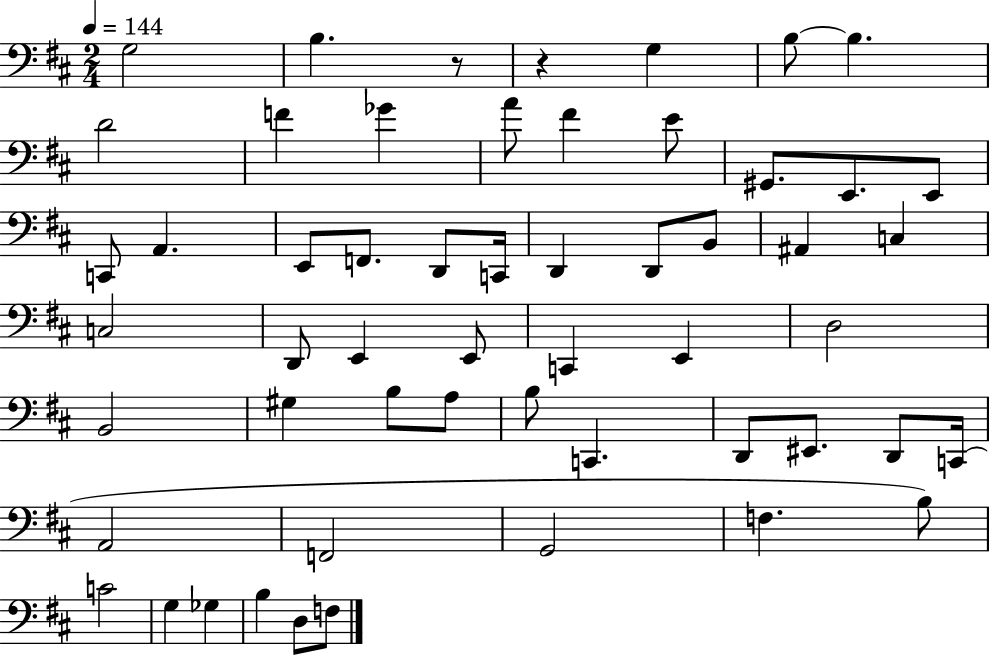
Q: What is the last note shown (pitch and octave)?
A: F3